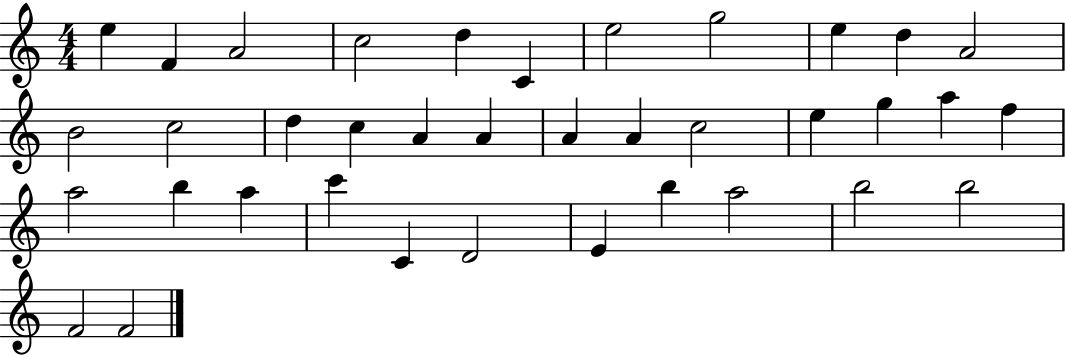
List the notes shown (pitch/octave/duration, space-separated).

E5/q F4/q A4/h C5/h D5/q C4/q E5/h G5/h E5/q D5/q A4/h B4/h C5/h D5/q C5/q A4/q A4/q A4/q A4/q C5/h E5/q G5/q A5/q F5/q A5/h B5/q A5/q C6/q C4/q D4/h E4/q B5/q A5/h B5/h B5/h F4/h F4/h